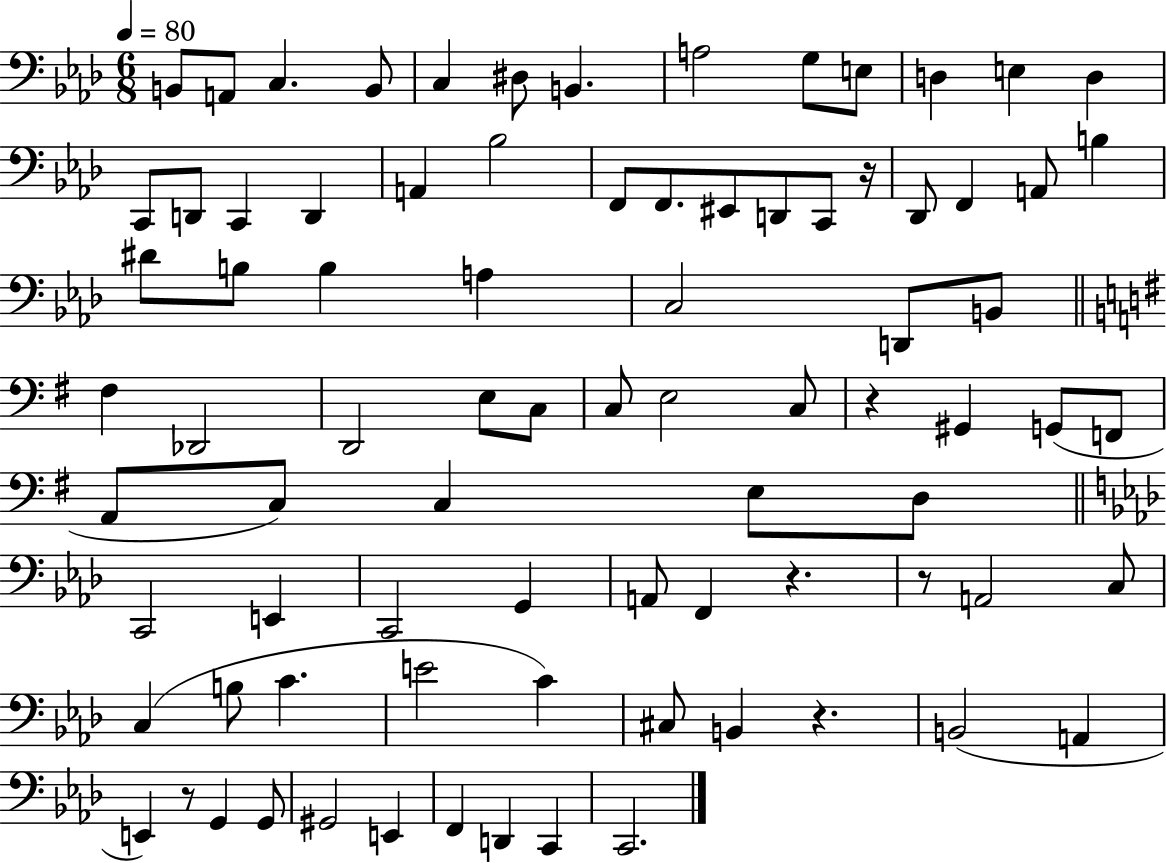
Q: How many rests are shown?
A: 6